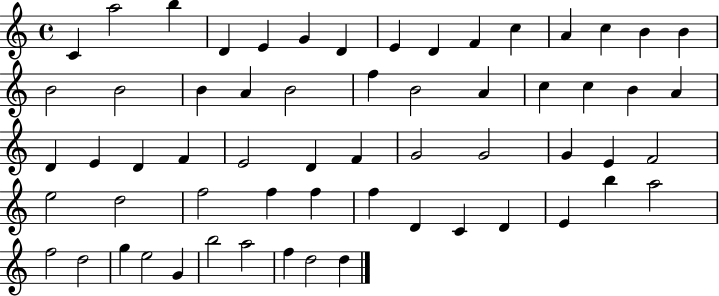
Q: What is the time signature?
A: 4/4